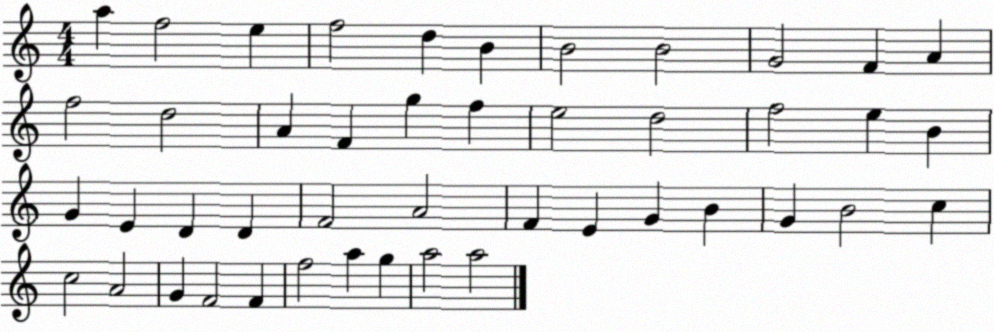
X:1
T:
M:4/4
L:1/8
K:C
a2 f4 e2 | f4 d2 B2 | B4 B4 | G4 F2 A2 |
f4 d4 | A2 F2 g2 f2 | e4 d4 | f4 e2 B2 |
G2 E2 D2 D2 | F4 A4 | F2 E2 G2 B2 | G2 B4 c2 |
c4 A4 | G2 F4 F2 | f4 a2 g2 | a4 a4 |]